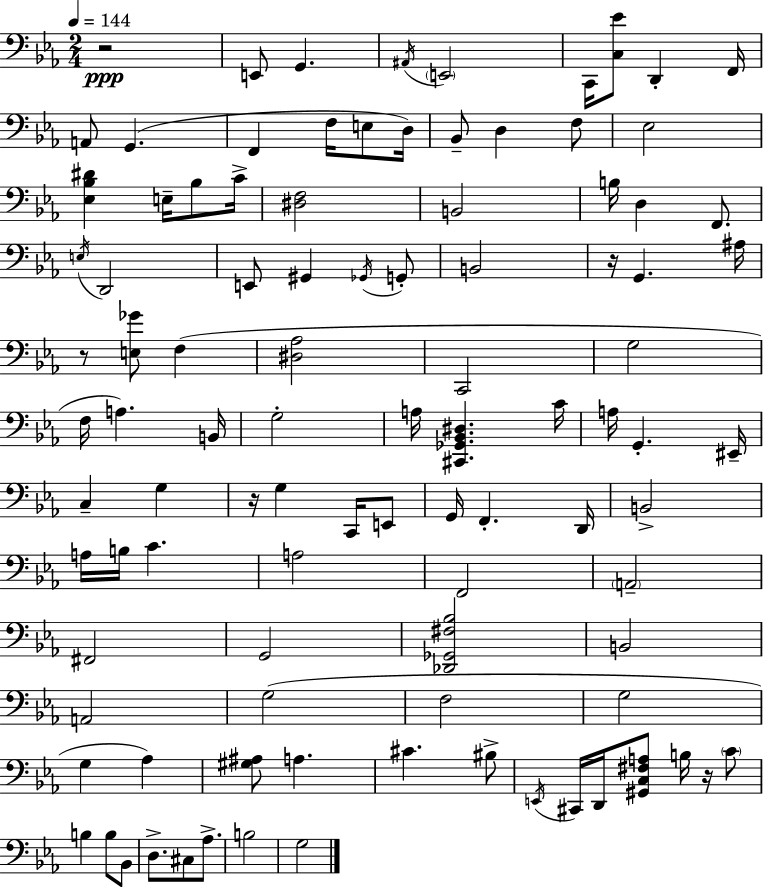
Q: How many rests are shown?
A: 5